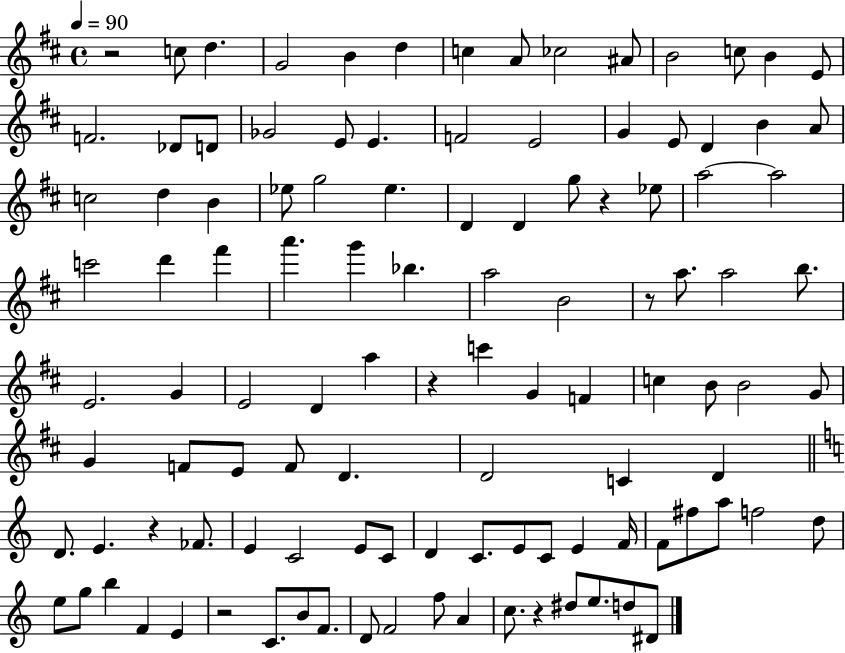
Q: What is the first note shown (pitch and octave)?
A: C5